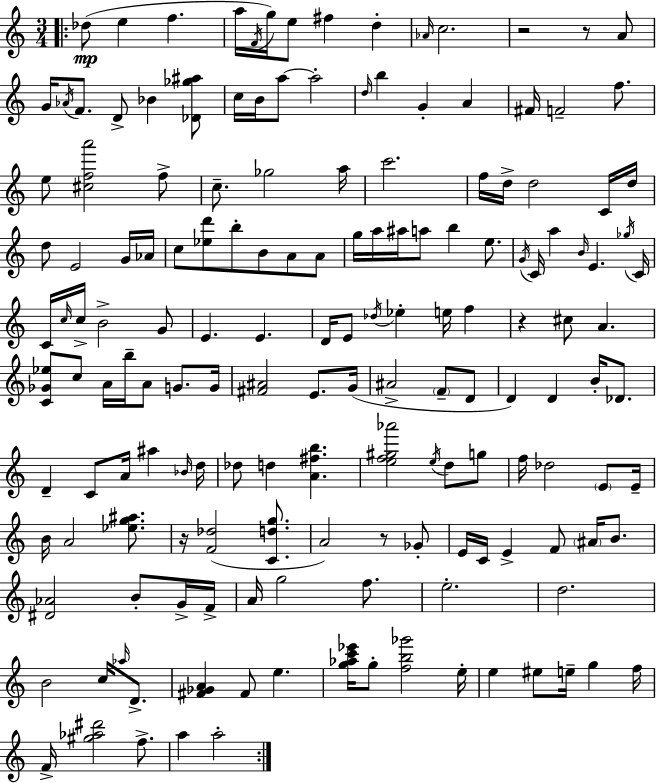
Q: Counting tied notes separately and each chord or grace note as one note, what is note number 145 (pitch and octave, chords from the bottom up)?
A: [F5,B5,Gb6]